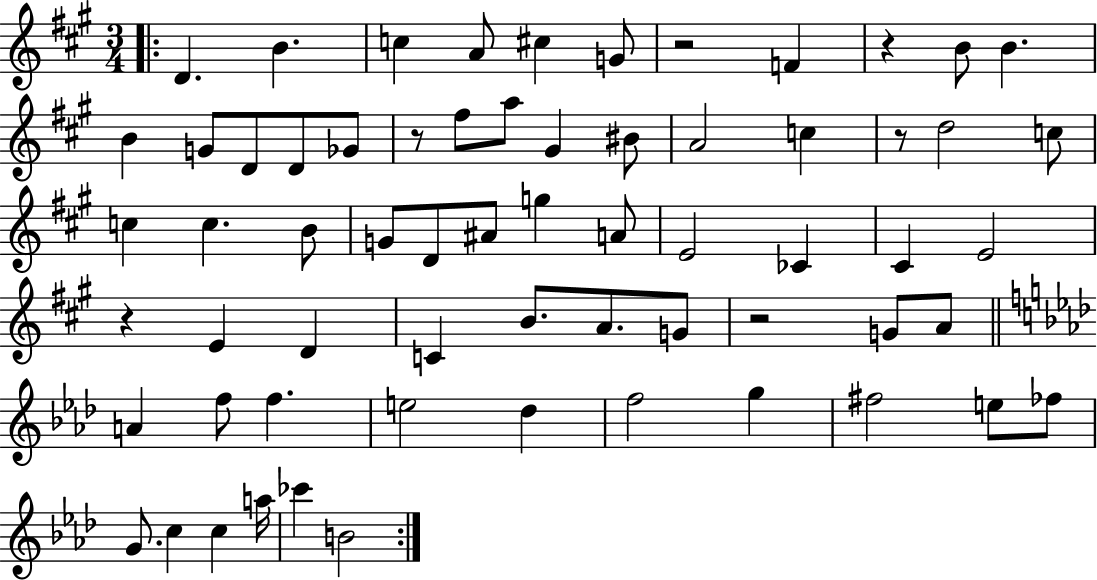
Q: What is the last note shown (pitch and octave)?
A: B4